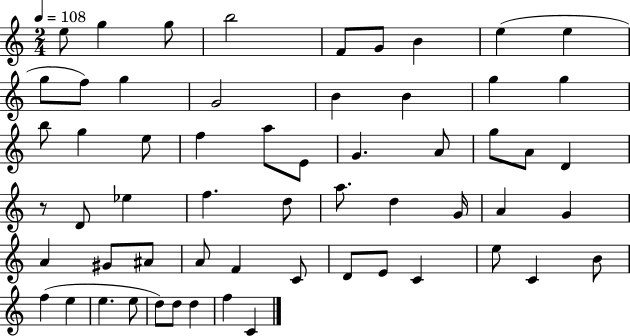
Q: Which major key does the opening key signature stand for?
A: C major